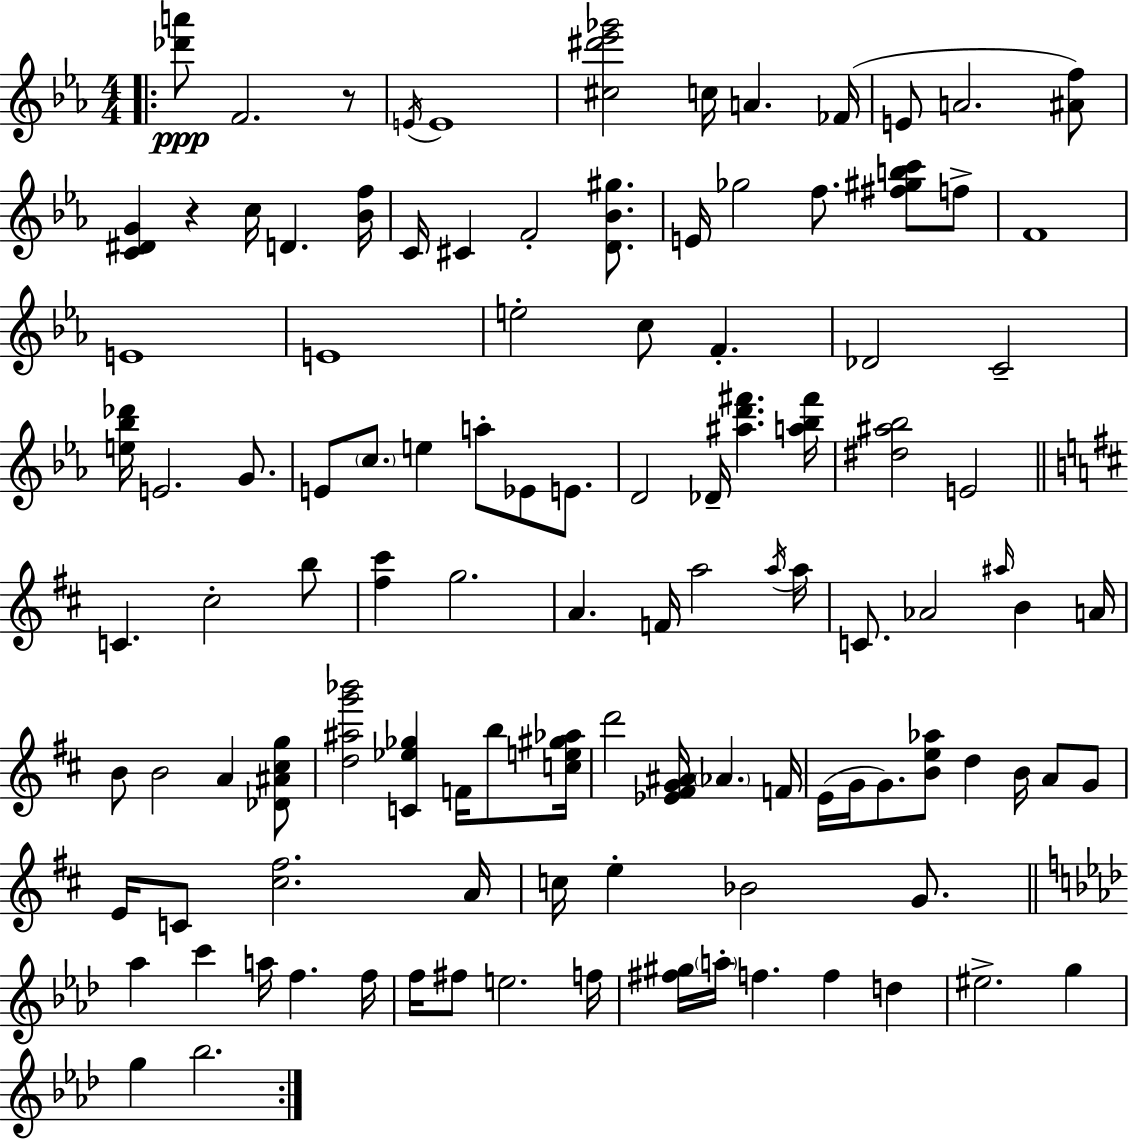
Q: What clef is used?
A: treble